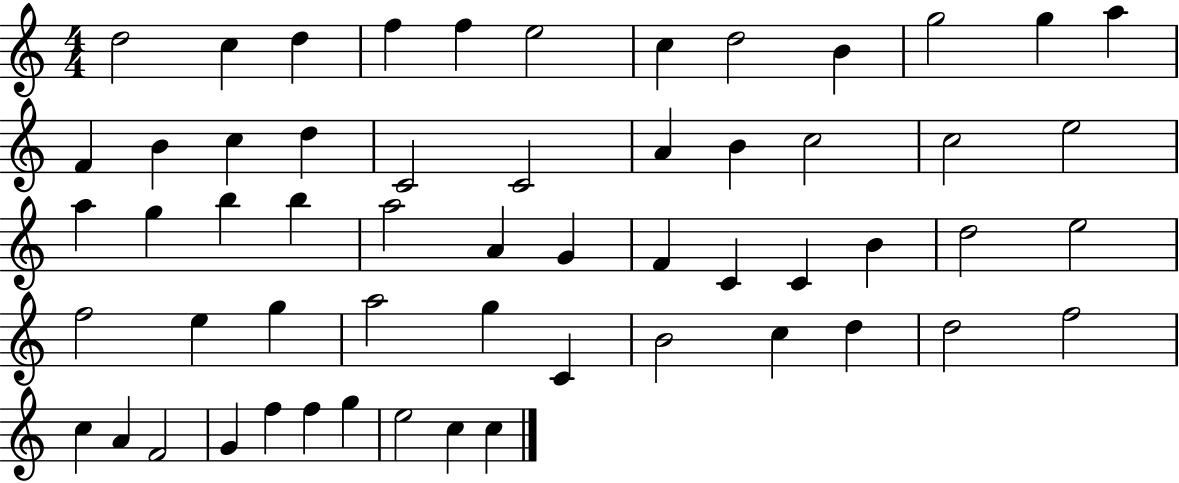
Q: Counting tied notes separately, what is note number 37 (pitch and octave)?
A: F5